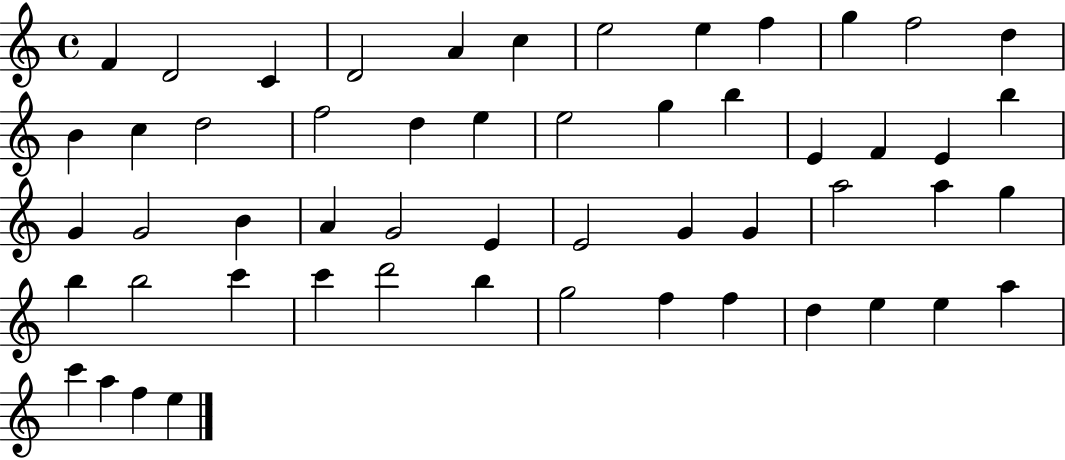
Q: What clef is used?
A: treble